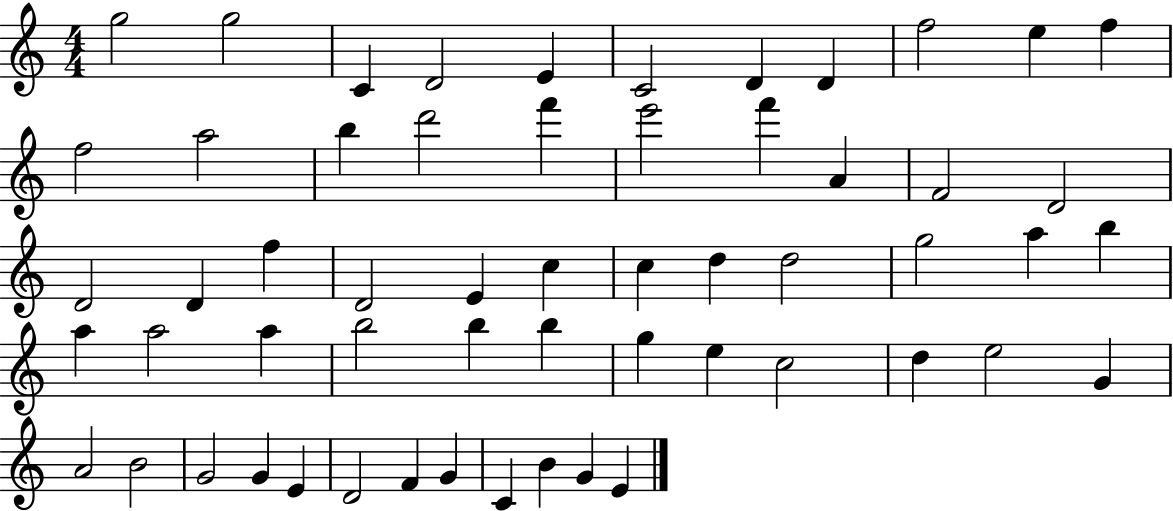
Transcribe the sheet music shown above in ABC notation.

X:1
T:
M:4/4
L:1/8
K:C
g4 g4 | C2 D4 E2 | C4 D2 D2 | f4 e2 f2 |
f4 a4 | b2 d'4 f'2 | e'4 f'2 A2 | F4 D4 |
D4 D2 f2 | D4 E2 c2 | c2 d2 d4 | g4 a2 b2 |
a2 a4 a2 | b4 b2 b2 | g2 e2 c4 | d2 e4 G2 |
A4 B4 | G4 G2 E2 | D4 F2 G2 | C2 B2 G2 E2 |]